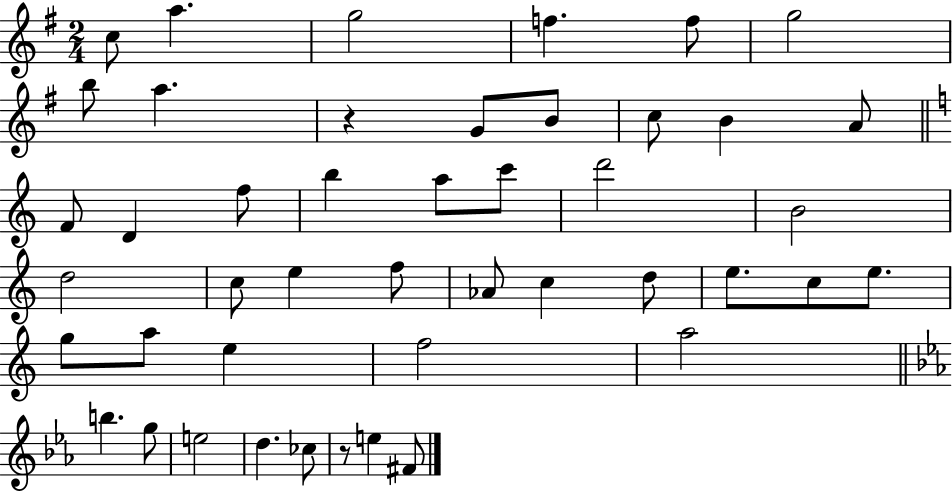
C5/e A5/q. G5/h F5/q. F5/e G5/h B5/e A5/q. R/q G4/e B4/e C5/e B4/q A4/e F4/e D4/q F5/e B5/q A5/e C6/e D6/h B4/h D5/h C5/e E5/q F5/e Ab4/e C5/q D5/e E5/e. C5/e E5/e. G5/e A5/e E5/q F5/h A5/h B5/q. G5/e E5/h D5/q. Cb5/e R/e E5/q F#4/e